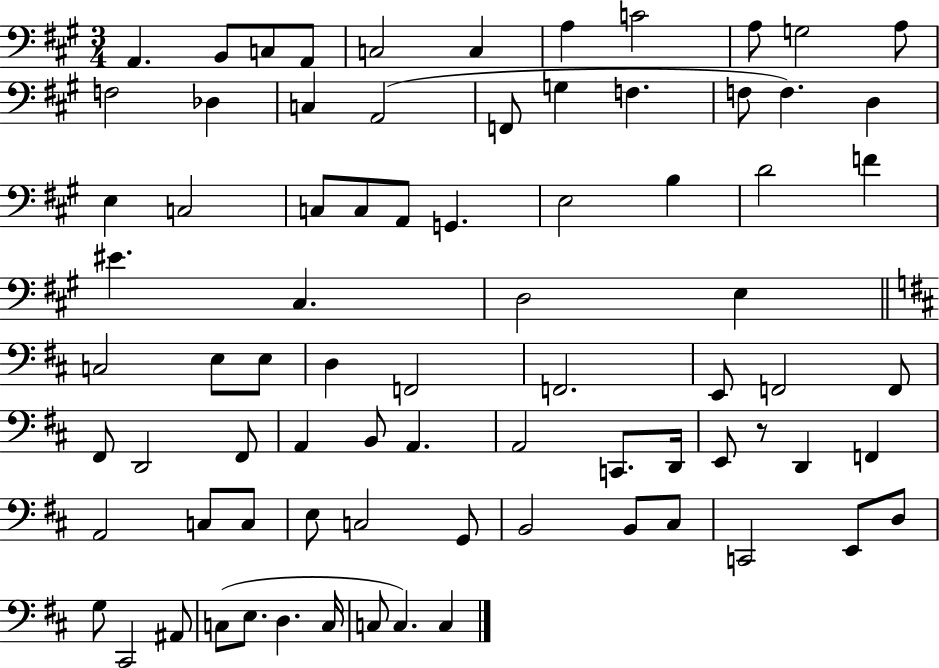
A2/q. B2/e C3/e A2/e C3/h C3/q A3/q C4/h A3/e G3/h A3/e F3/h Db3/q C3/q A2/h F2/e G3/q F3/q. F3/e F3/q. D3/q E3/q C3/h C3/e C3/e A2/e G2/q. E3/h B3/q D4/h F4/q E#4/q. C#3/q. D3/h E3/q C3/h E3/e E3/e D3/q F2/h F2/h. E2/e F2/h F2/e F#2/e D2/h F#2/e A2/q B2/e A2/q. A2/h C2/e. D2/s E2/e R/e D2/q F2/q A2/h C3/e C3/e E3/e C3/h G2/e B2/h B2/e C#3/e C2/h E2/e D3/e G3/e C#2/h A#2/e C3/e E3/e. D3/q. C3/s C3/e C3/q. C3/q